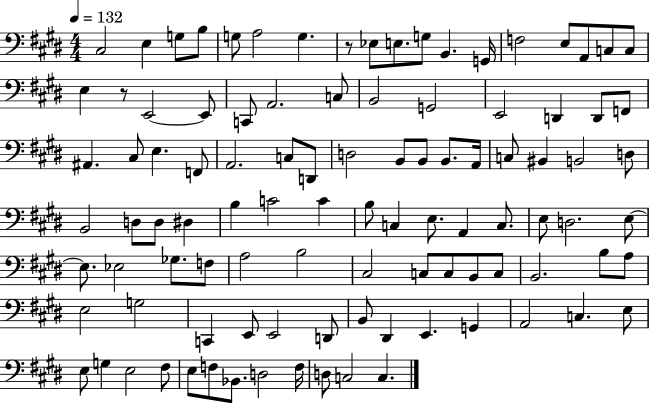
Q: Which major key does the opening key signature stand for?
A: E major